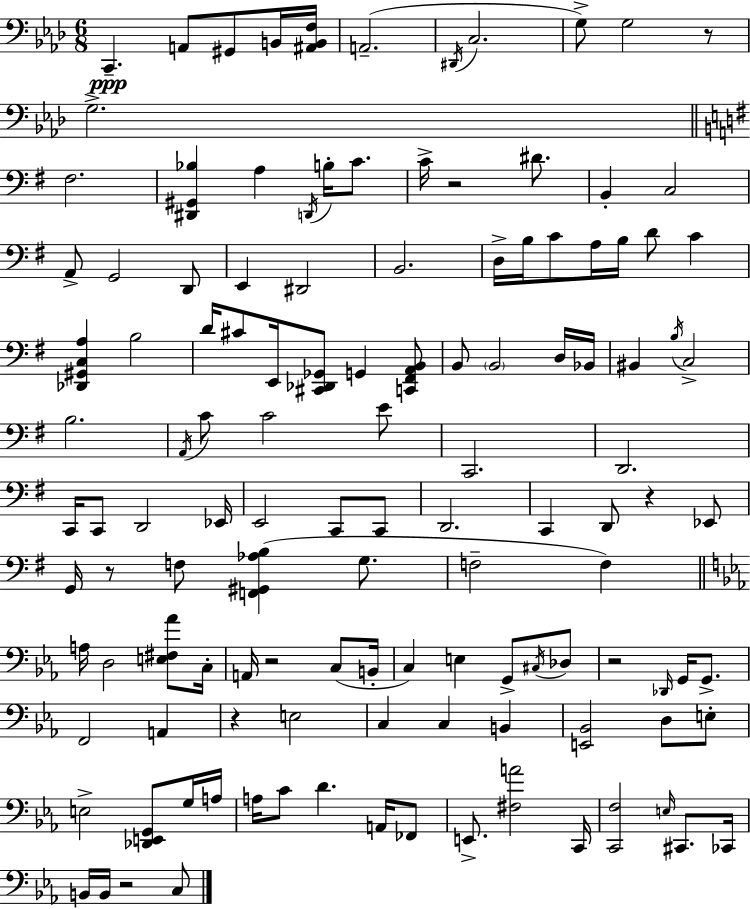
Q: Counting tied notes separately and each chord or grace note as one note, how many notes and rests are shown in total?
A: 124